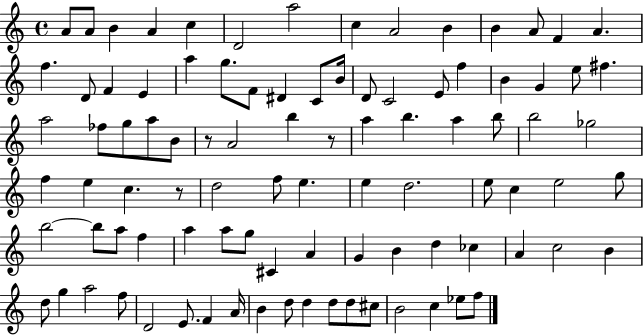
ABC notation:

X:1
T:
M:C
L:1/8
K:C
A A B2 A2 c2 | D4 a4 | c2 A4 B2 | B2 A F2 A3 |
f3 D F2 E2 | a2 g3/2 F ^D2 C B/2 | D C4 E f2 | B2 G2 e ^f3 |
a4 _f g a B | z A4 b2 z | a2 b3 a2 b | b4 _g4 |
f2 e2 c3 z | d4 f e3 | e2 d6 | e c2 e4 g |
b4- b a f2 | a2 a g ^C2 A2 | G2 B2 d2 _c2 | A2 c4 B2 |
d g2 a4 f | D4 E3/2 F2 A/2 | B2 d d2 d d ^c | B4 c2 _e f |]